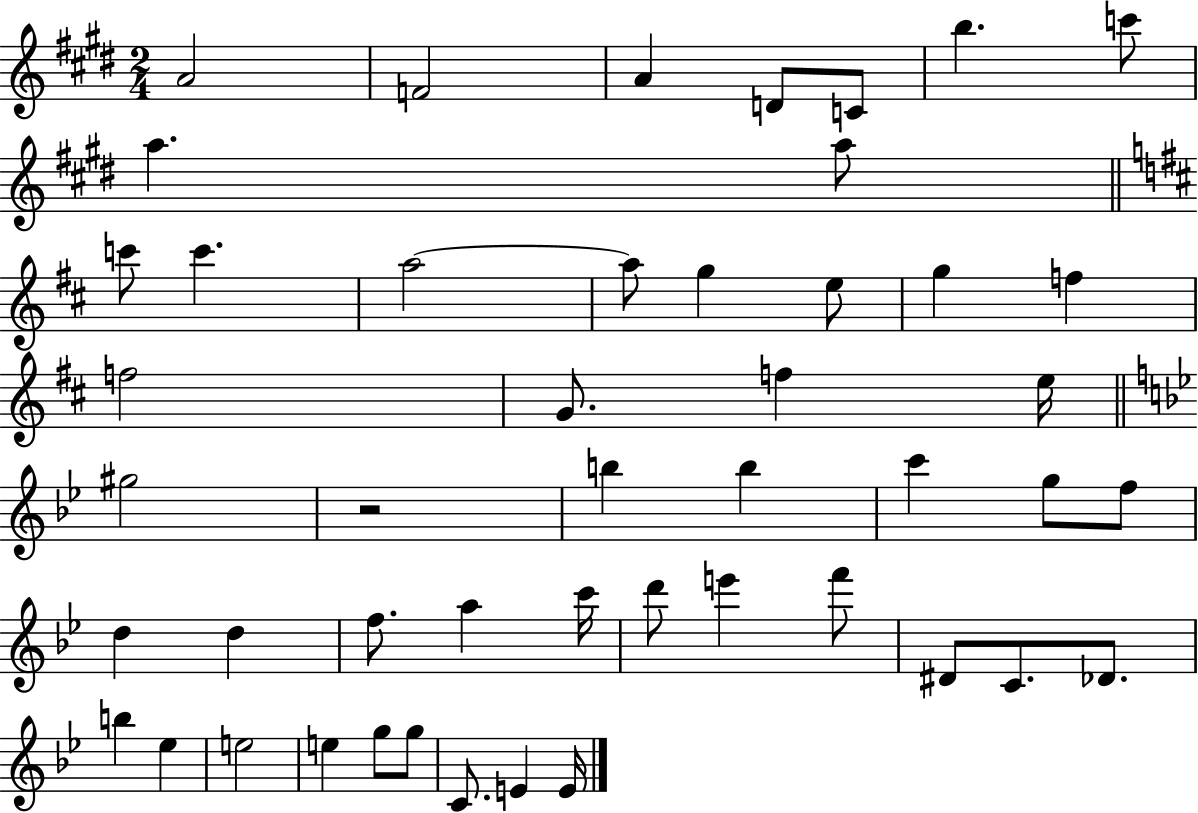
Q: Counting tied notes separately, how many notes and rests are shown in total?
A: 48